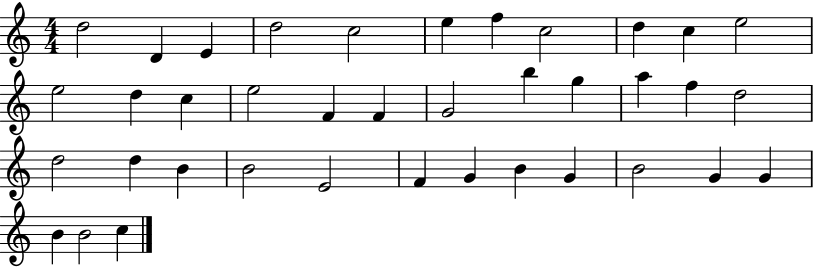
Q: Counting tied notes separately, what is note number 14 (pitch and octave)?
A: C5